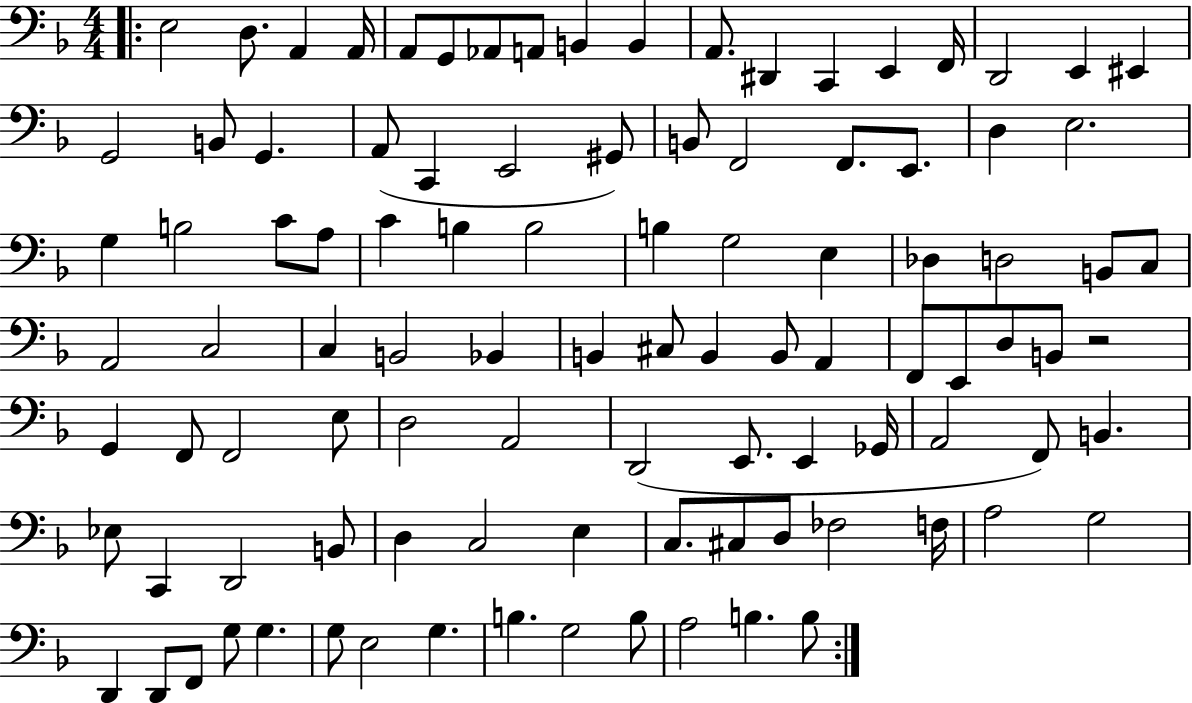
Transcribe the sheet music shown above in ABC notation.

X:1
T:
M:4/4
L:1/8
K:F clef=bass
|: E,4 D,3/2 A,,2 A,,/2 | A,, G,, _A,, =A,, =B,,2 =B,,2 | A,,3/2 ^D,,2 C,,2 E,,2 F,,/2 | D,,4 E,,2 ^E,,2 |
G,,4 =B,, G,,3 | (A,, C,,2 E,,4 ^G,,) | =B,, F,,4 F,,3/2 E,,3/2 | D,2 E,6 |
G,2 =B,4 C A, | C2 =B,2 =B,4 | =B,2 G,4 E,2 | _D,2 =D,4 =B,, C, |
A,,4 C,4 | C,2 =B,,4 _B,,2 | =B,,2 ^C, =B,,2 =B,, A,,2 | F,, E,, D, =B,, z4 |
G,,2 F,, F,,4 E, | D,4 A,,4 | (D,,4 E,,3/2 E,,2 _G,,/2 | A,,4 F,,) =B,,3 |
_E, C,,2 D,,4 =B,, | D,2 C,4 E,2 | C,3/2 ^C, D, _F,4 =F,/2 | A,4 G,4 |
D,,2 D,, F,, G, G,3 | G, E,4 G,3 | =B,3 G,4 =B, | A,4 =B,3 =B, :|